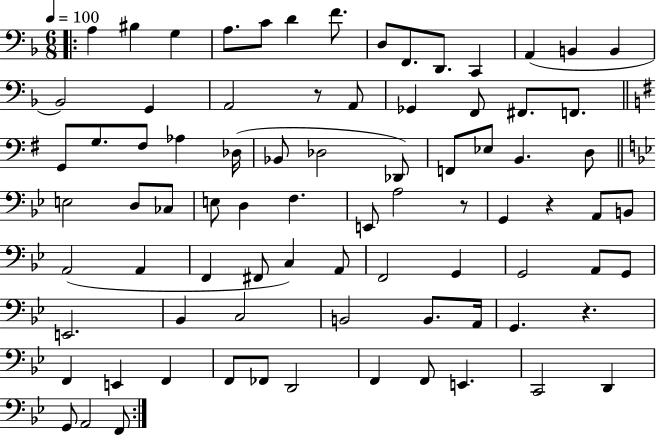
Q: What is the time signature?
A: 6/8